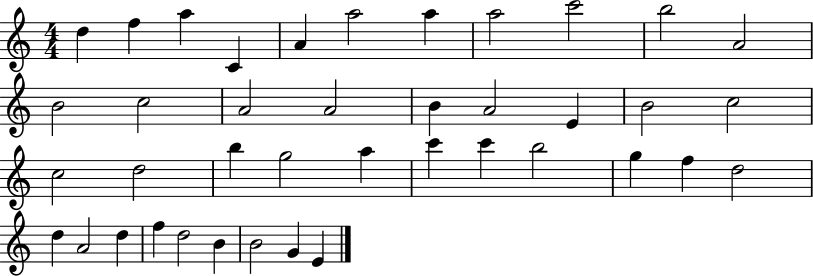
X:1
T:
M:4/4
L:1/8
K:C
d2 f2 a2 C2 | A2 a4 a2 | a4 c'4 | b4 A4 |
B4 c4 | A4 A4 | B2 A4 E2 | B4 c4 |
c4 d4 | b2 g4 a2 | c'2 c'2 b4 | g2 f2 d4 |
d2 A4 d2 | f2 d4 B2 | B4 G2 E2 |]